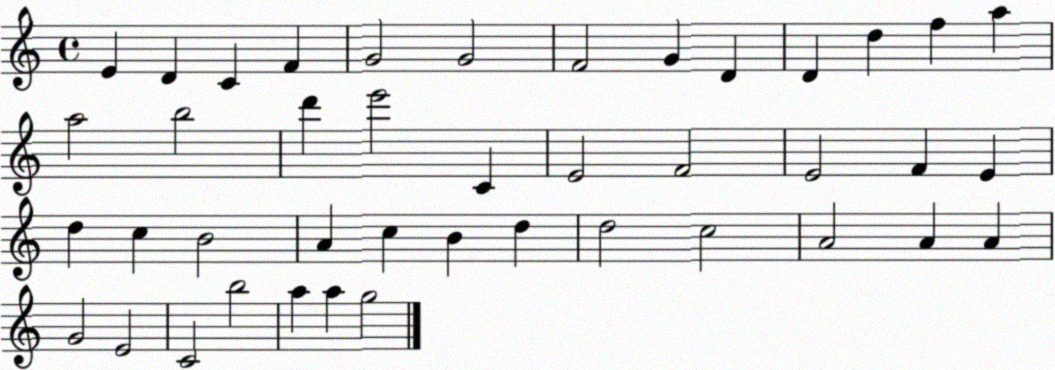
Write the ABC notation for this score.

X:1
T:
M:C
L:1/8
K:C
E2 D2 C2 F2 | G4 G4 | F4 G2 D2 | D2 d2 f2 a2 |
a4 b4 | d'2 e'4 C2 | E4 F4 | E4 F2 E2 |
d2 c2 B4 | A2 c2 B2 d2 | d4 c4 | A4 A2 A2 |
G4 E4 | C4 b4 | a2 a2 g4 |]